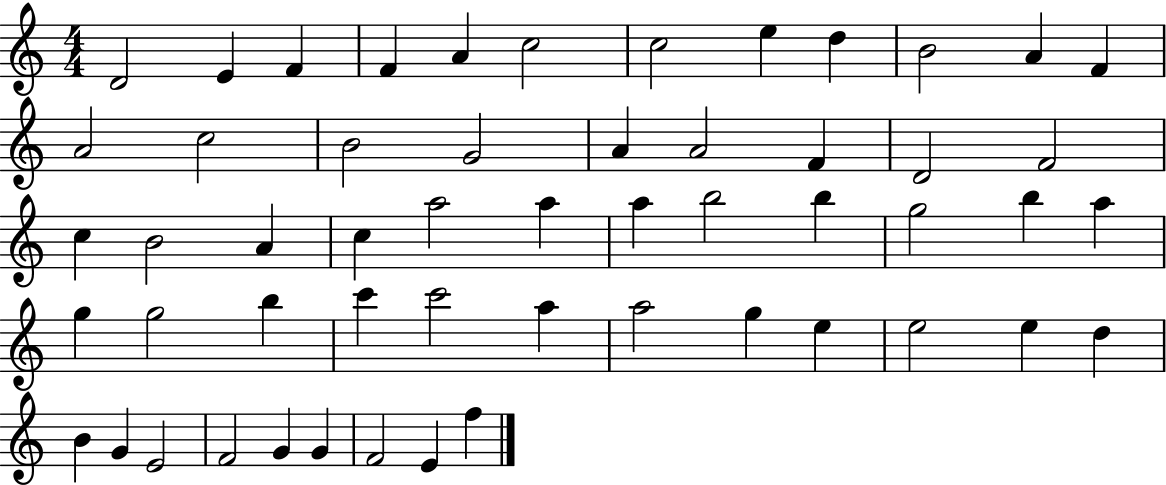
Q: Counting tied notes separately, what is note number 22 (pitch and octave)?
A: C5